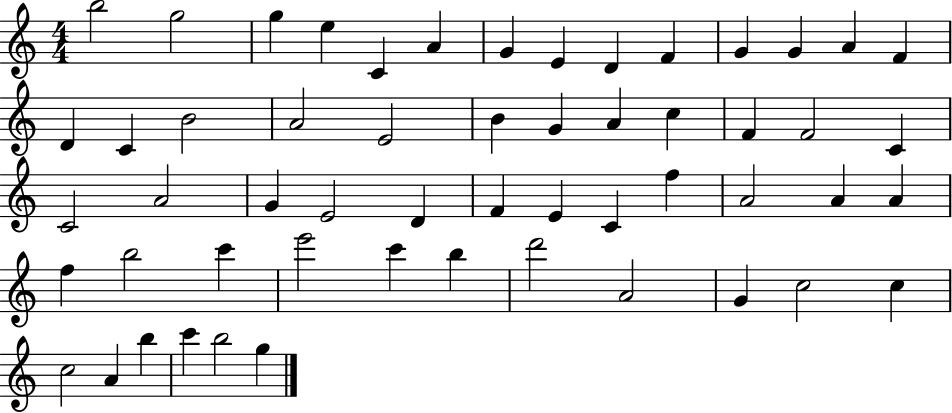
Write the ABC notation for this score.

X:1
T:
M:4/4
L:1/8
K:C
b4 g4 | g2 e2 C2 A2 | G2 E2 D2 F2 | G2 G2 A2 F2 |
D2 C2 B4 | A4 E4 | B2 G2 A2 c2 | F2 F4 C2 |
C4 A4 | G2 E4 D2 | F2 E2 C2 f2 | A4 A2 A2 |
f2 b4 c'2 | e'4 c'2 b2 | d'4 A4 | G2 c4 c2 |
c4 A2 b2 | c'2 b4 g2 |]